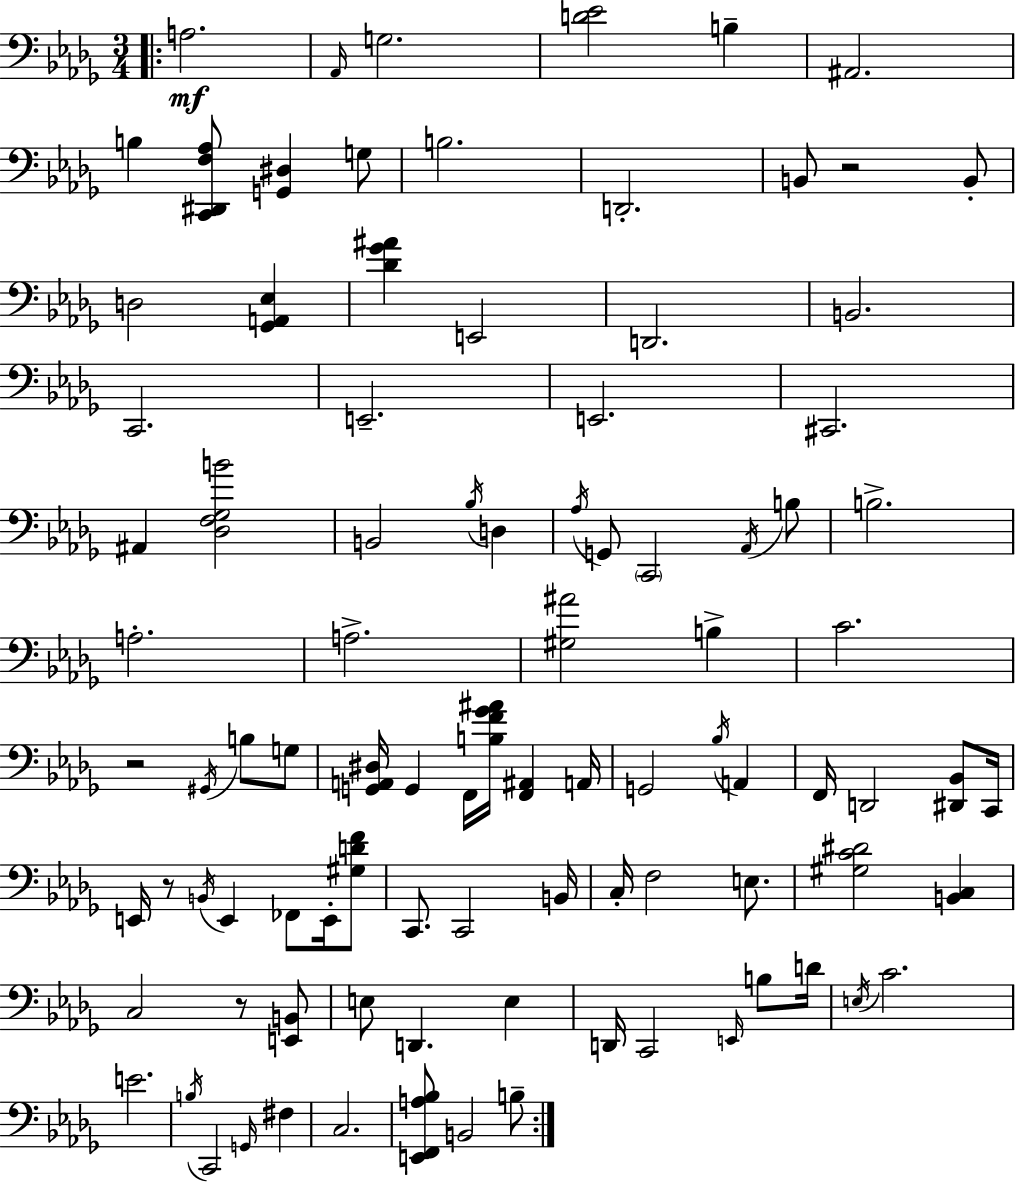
{
  \clef bass
  \numericTimeSignature
  \time 3/4
  \key bes \minor
  \repeat volta 2 { \bar ".|:" a2.\mf | \grace { aes,16 } g2. | <d' ees'>2 b4-- | ais,2. | \break b4 <c, dis, f aes>8 <g, dis>4 g8 | b2. | d,2.-. | b,8 r2 b,8-. | \break d2 <ges, a, ees>4 | <des' ges' ais'>4 e,2 | d,2. | b,2. | \break c,2. | e,2.-- | e,2. | cis,2. | \break ais,4 <des f ges b'>2 | b,2 \acciaccatura { bes16 } d4 | \acciaccatura { aes16 } g,8 \parenthesize c,2 \acciaccatura { aes,16 } b8 | b2.-> | \break a2.-. | a2.-> | <gis ais'>2 b4-> | c'2. | \break r2 \acciaccatura { gis,16 } b8 g8 | <g, a, dis>16 g,4 f,16 <b f' ges' ais'>16 <f, ais,>4 a,16 | g,2 \acciaccatura { bes16 } a,4 | f,16 d,2 <dis, bes,>8 c,16 | \break e,16 r8 \acciaccatura { b,16 } e,4 fes,8 e,16-. <gis d' f'>8 | c,8. c,2 b,16 | c16-. f2 e8. | <gis c' dis'>2 <b, c>4 | \break c2 r8 <e, b,>8 | e8 d,4. e4 | d,16 c,2 \grace { e,16 } b8 d'16 | \acciaccatura { e16 } c'2. | \break e'2. | \acciaccatura { b16 } c,2 \grace { g,16 } fis4 | c2. | <e, f, a bes>8 b,2 b8-- | \break }
}